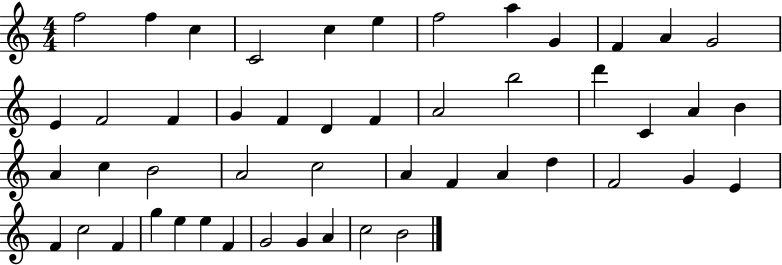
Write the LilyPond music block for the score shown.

{
  \clef treble
  \numericTimeSignature
  \time 4/4
  \key c \major
  f''2 f''4 c''4 | c'2 c''4 e''4 | f''2 a''4 g'4 | f'4 a'4 g'2 | \break e'4 f'2 f'4 | g'4 f'4 d'4 f'4 | a'2 b''2 | d'''4 c'4 a'4 b'4 | \break a'4 c''4 b'2 | a'2 c''2 | a'4 f'4 a'4 d''4 | f'2 g'4 e'4 | \break f'4 c''2 f'4 | g''4 e''4 e''4 f'4 | g'2 g'4 a'4 | c''2 b'2 | \break \bar "|."
}